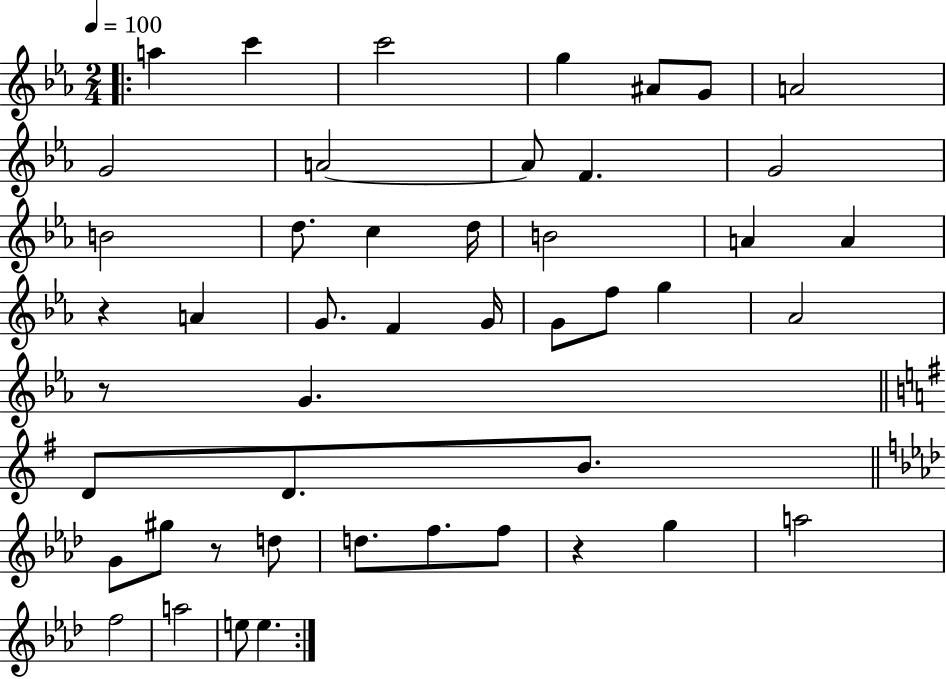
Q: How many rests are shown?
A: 4